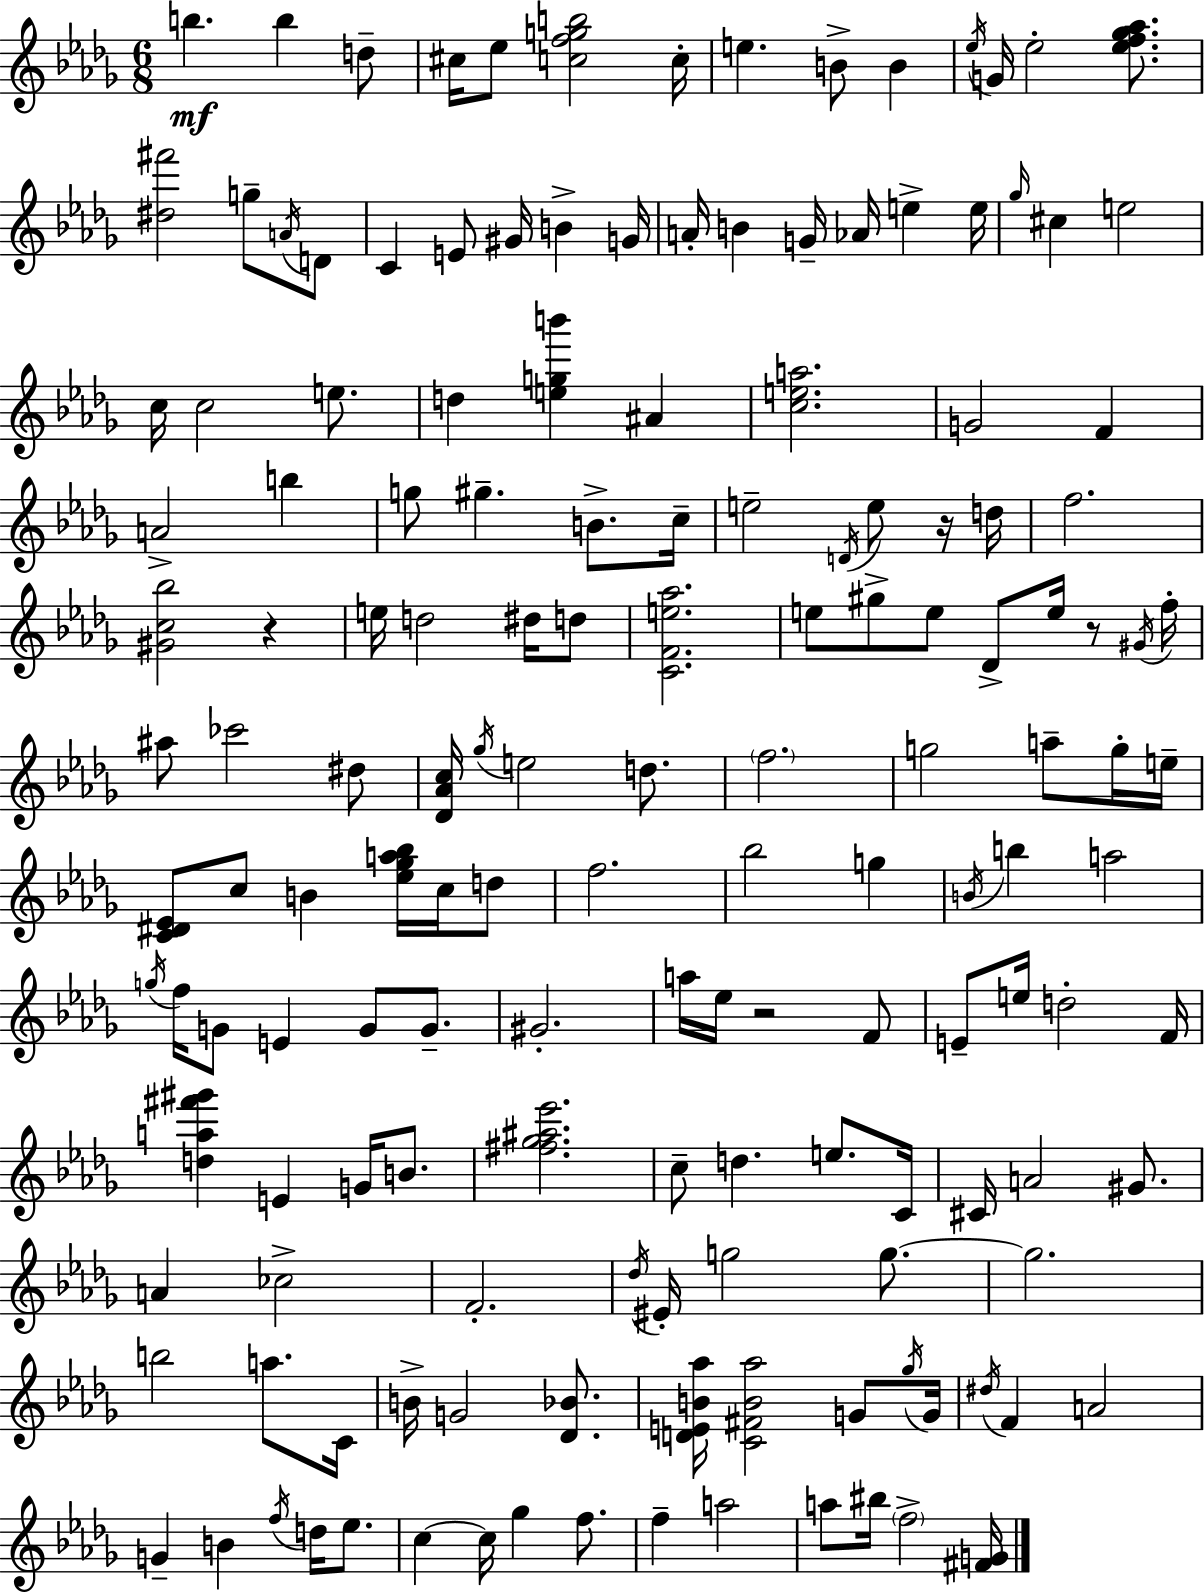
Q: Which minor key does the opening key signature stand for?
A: Bb minor